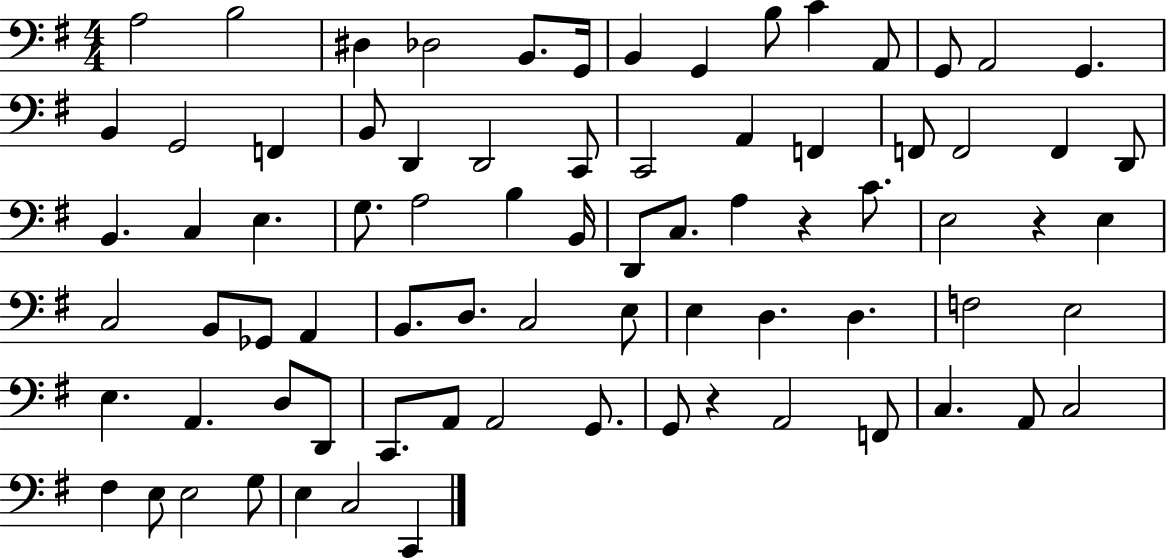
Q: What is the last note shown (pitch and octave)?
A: C2